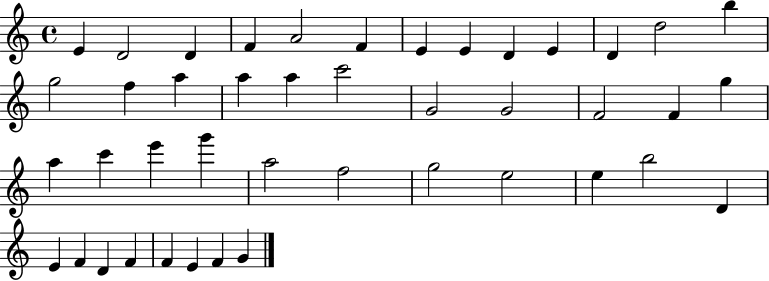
E4/q D4/h D4/q F4/q A4/h F4/q E4/q E4/q D4/q E4/q D4/q D5/h B5/q G5/h F5/q A5/q A5/q A5/q C6/h G4/h G4/h F4/h F4/q G5/q A5/q C6/q E6/q G6/q A5/h F5/h G5/h E5/h E5/q B5/h D4/q E4/q F4/q D4/q F4/q F4/q E4/q F4/q G4/q